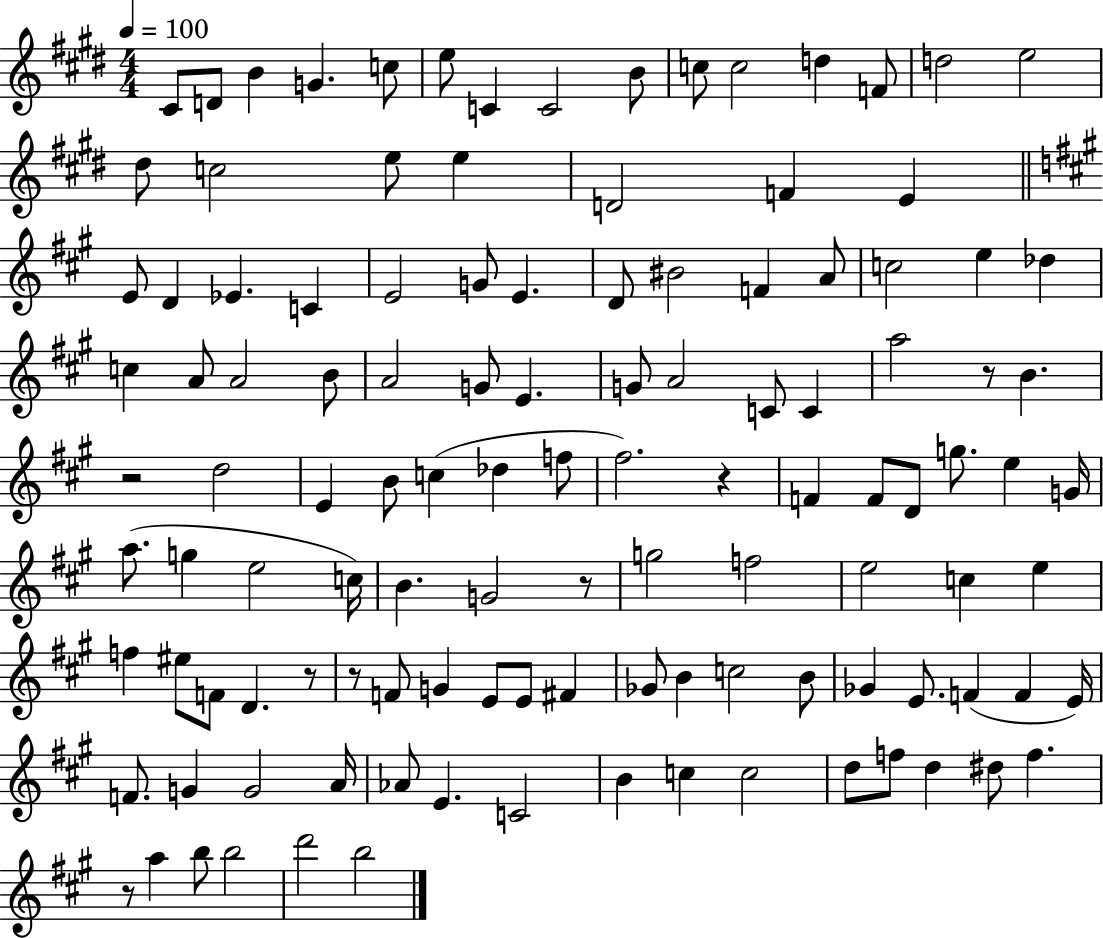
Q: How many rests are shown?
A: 7